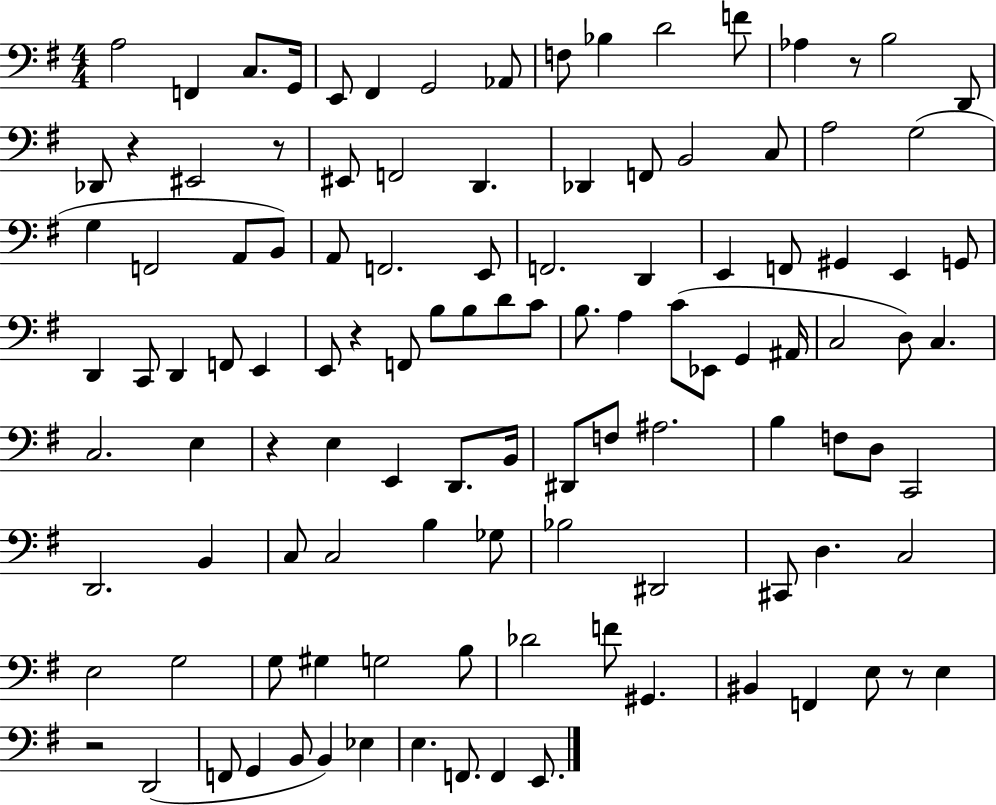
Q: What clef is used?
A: bass